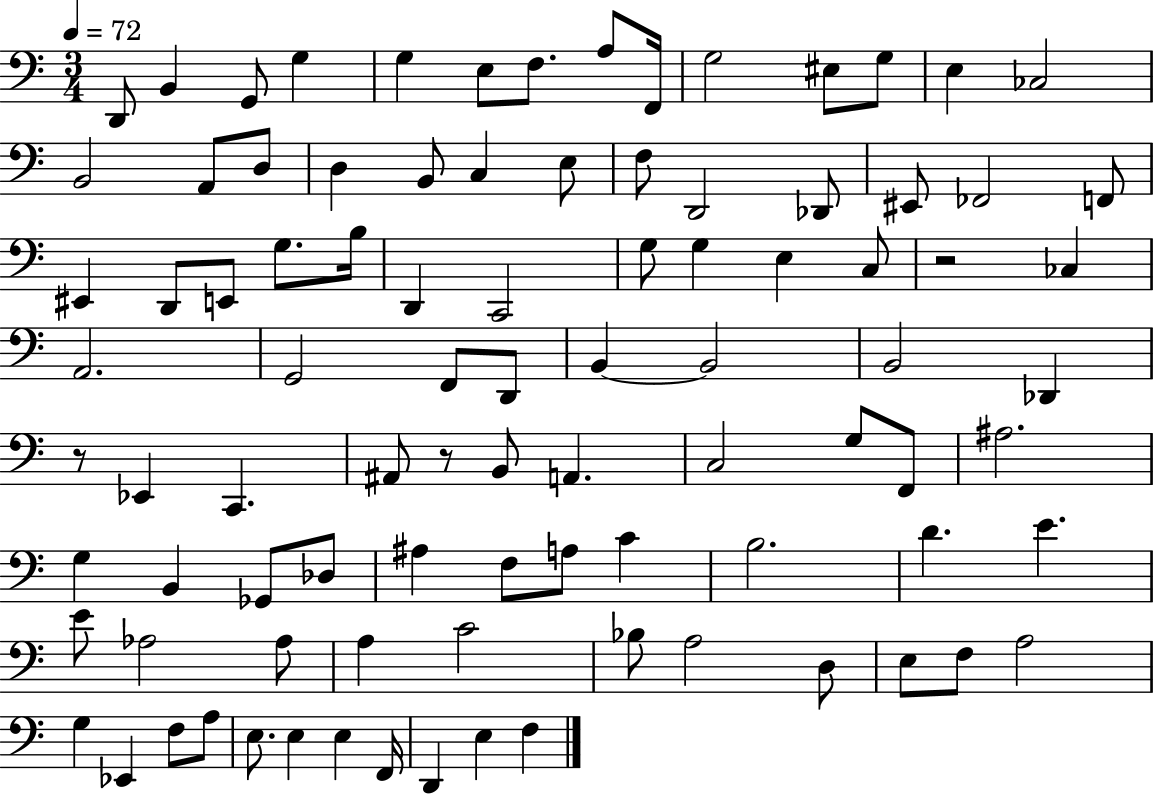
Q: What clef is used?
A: bass